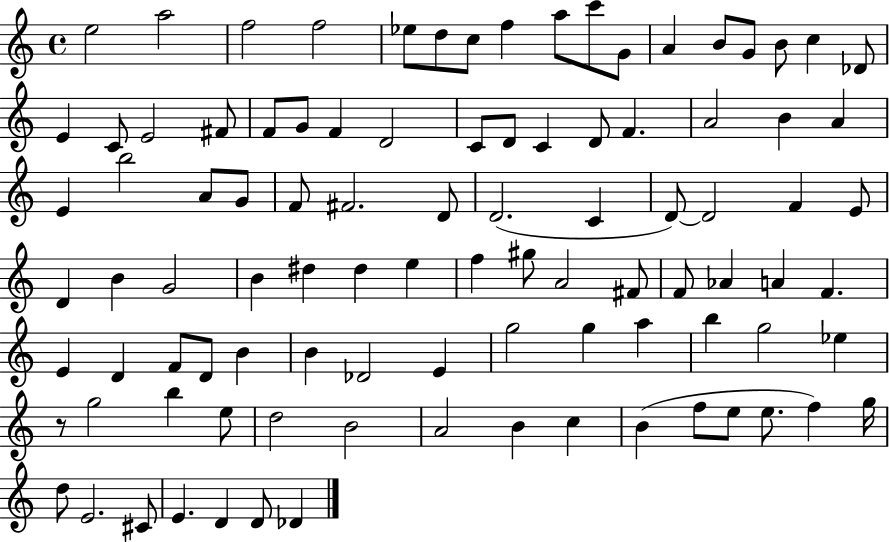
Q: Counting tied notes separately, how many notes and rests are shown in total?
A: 97